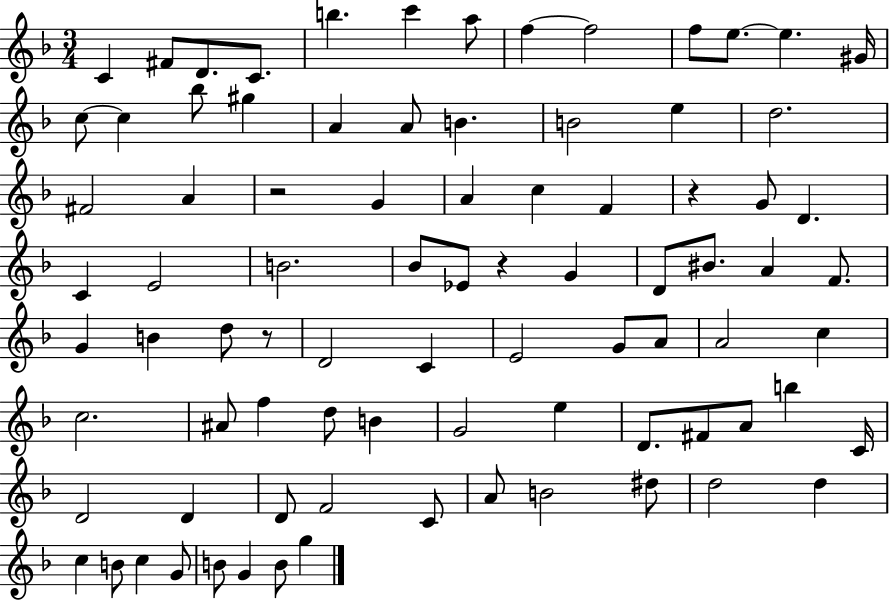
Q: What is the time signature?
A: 3/4